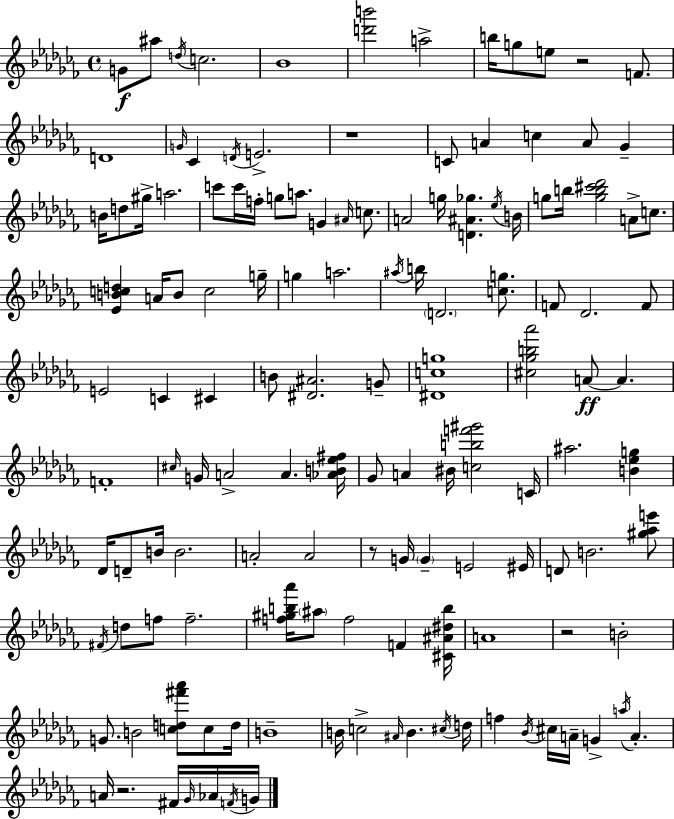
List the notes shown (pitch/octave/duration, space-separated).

G4/e A#5/e {D5/s} C5/h. Bb4/w [D6,B6]/h A5/h B5/s G5/e E5/e R/h F4/e. D4/w {G4/s} Cb4/q {D4/s} E4/h. R/w C4/e A4/q C5/q A4/e Gb4/q B4/s D5/e G#5/s A5/h. C6/e C6/s F5/s G5/e A5/e. G4/q {A#4/s} C5/e. A4/h G5/s [D4,A#4,Gb5]/q. {Eb5/s} B4/s G5/e B5/s [G5,B5,C#6,Db6]/h A4/e C5/e. [Eb4,B4,C5,D5]/q A4/s B4/e C5/h G5/s G5/q A5/h. {A#5/s} B5/s D4/h. [C5,G5]/e. F4/e Db4/h. F4/e E4/h C4/q C#4/q B4/e [D#4,A#4]/h. G4/e [D#4,C5,G5]/w [C#5,Gb5,B5,Ab6]/h A4/e A4/q. F4/w {C#5/s} G4/s A4/h A4/q. [Ab4,B4,Eb5,F#5]/s Gb4/e A4/q B#4/s [C5,B5,F6,G#6]/h C4/s A#5/h. [B4,Eb5,G5]/q Db4/s D4/e B4/s B4/h. A4/h A4/h R/e G4/s G4/q E4/h E#4/s D4/e B4/h. [G#5,Ab5,E6]/e {F#4/s} D5/e F5/e F5/h. [F5,G#5,B5,Ab6]/s A#5/e F5/h F4/q [C#4,A#4,D#5,B5]/s A4/w R/h B4/h G4/e. B4/h [C5,D5,F#6,Ab6]/e C5/e D5/s B4/w B4/s C5/h {A#4/s} B4/q. {C#5/s} D5/s F5/q {Bb4/s} C#5/s A4/s G4/q {A5/s} A4/q. A4/s R/h. F#4/s {Gb4/s} Ab4/s {F4/s} G4/s